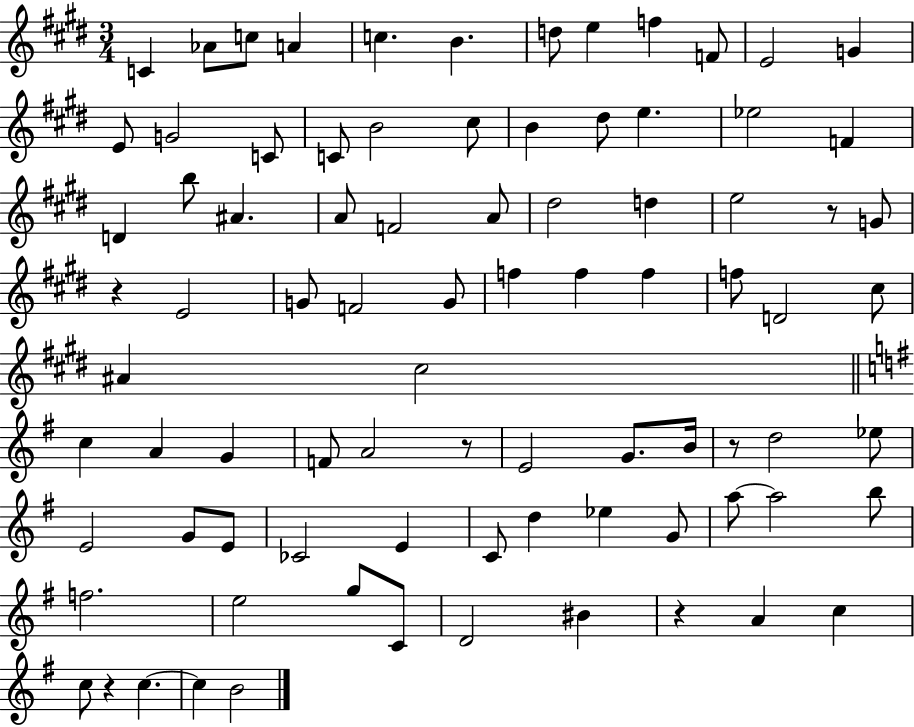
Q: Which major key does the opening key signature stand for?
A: E major